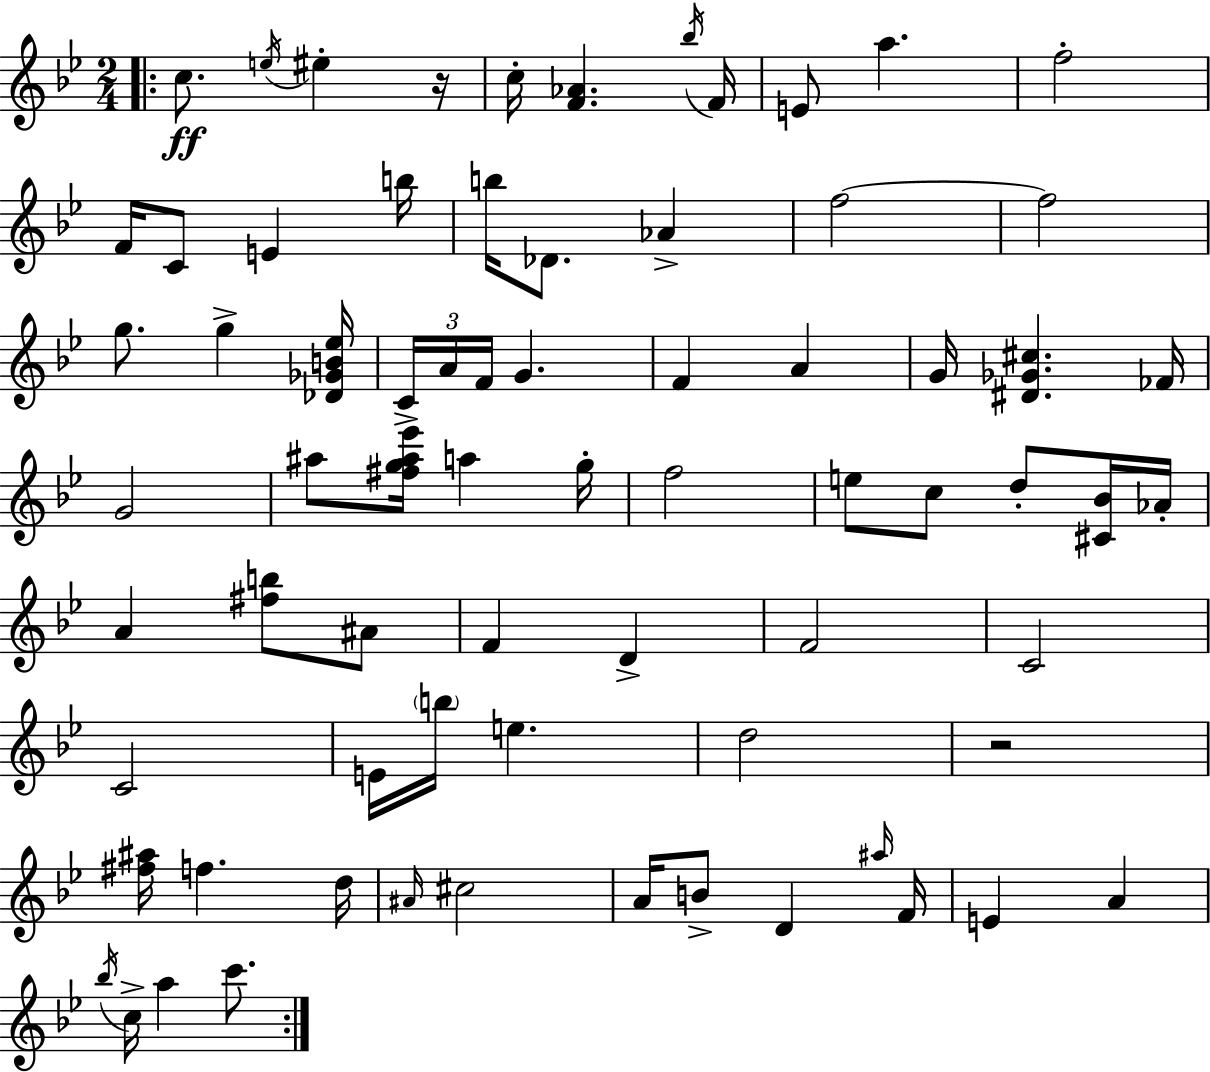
C5/e. {E5/s} E#5/q R/s C5/s [F4,Ab4]/q. {Bb5/s} F4/s E4/e A5/q. F5/h F4/s C4/e E4/q B5/s B5/s Db4/e. Ab4/q F5/h F5/h G5/e. G5/q [Db4,Gb4,B4,Eb5]/s 3(C4/s A4/s F4/s) G4/q. F4/q A4/q G4/s [D#4,Gb4,C#5]/q. Fb4/s G4/h A#5/e [F#5,G5,A#5,Eb6]/s A5/q G5/s F5/h E5/e C5/e D5/e [C#4,Bb4]/s Ab4/s A4/q [F#5,B5]/e A#4/e F4/q D4/q F4/h C4/h C4/h E4/s B5/s E5/q. D5/h R/h [F#5,A#5]/s F5/q. D5/s {A#4/s} C#5/h A4/s B4/e D4/q {A#5/s} F4/s E4/q A4/q {Bb5/s} C5/s A5/q C6/e.